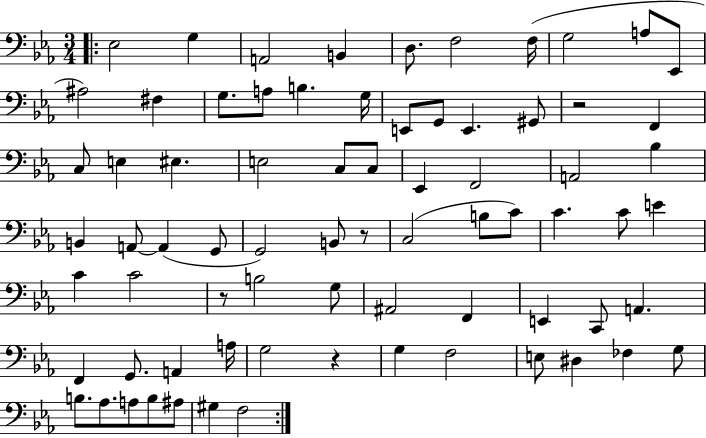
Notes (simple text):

Eb3/h G3/q A2/h B2/q D3/e. F3/h F3/s G3/h A3/e Eb2/e A#3/h F#3/q G3/e. A3/e B3/q. G3/s E2/e G2/e E2/q. G#2/e R/h F2/q C3/e E3/q E#3/q. E3/h C3/e C3/e Eb2/q F2/h A2/h Bb3/q B2/q A2/e A2/q G2/e G2/h B2/e R/e C3/h B3/e C4/e C4/q. C4/e E4/q C4/q C4/h R/e B3/h G3/e A#2/h F2/q E2/q C2/e A2/q. F2/q G2/e. A2/q A3/s G3/h R/q G3/q F3/h E3/e D#3/q Fb3/q G3/e B3/e. Ab3/e. A3/e B3/e A#3/e G#3/q F3/h